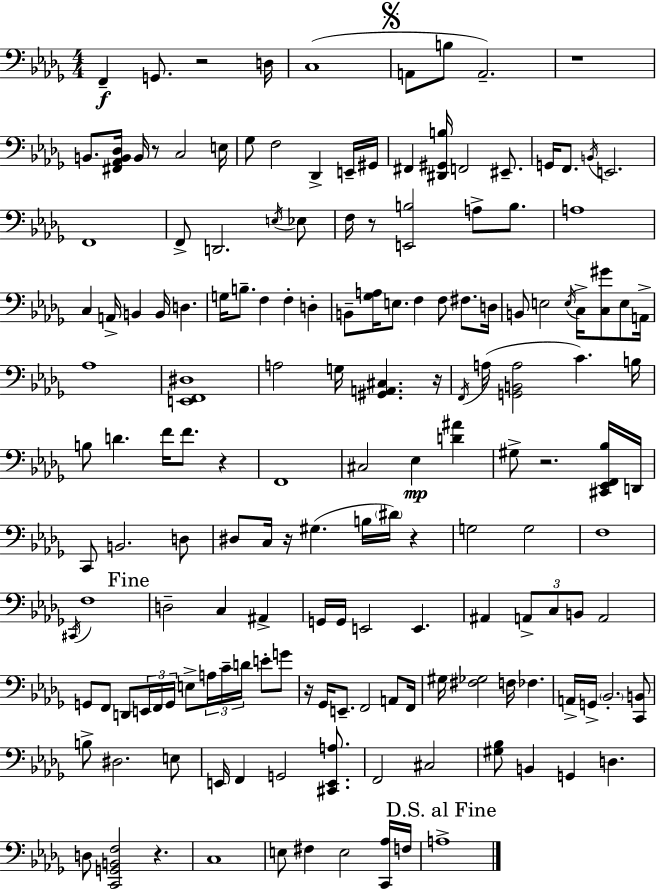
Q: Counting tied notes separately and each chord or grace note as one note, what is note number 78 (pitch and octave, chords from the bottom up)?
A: G#3